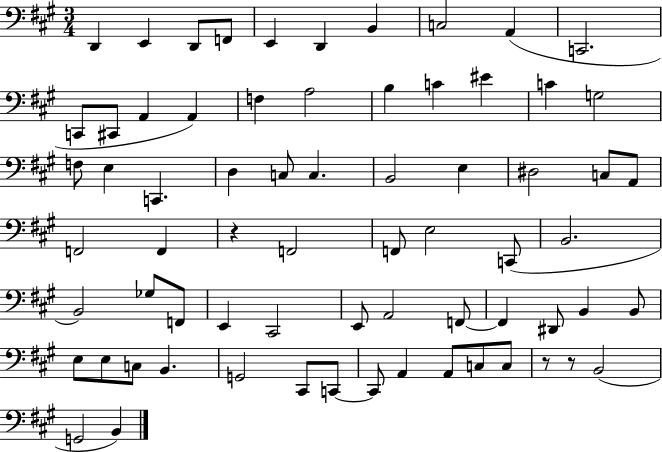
D2/q E2/q D2/e F2/e E2/q D2/q B2/q C3/h A2/q C2/h. C2/e C#2/e A2/q A2/q F3/q A3/h B3/q C4/q E#4/q C4/q G3/h F3/e E3/q C2/q. D3/q C3/e C3/q. B2/h E3/q D#3/h C3/e A2/e F2/h F2/q R/q F2/h F2/e E3/h C2/e B2/h. B2/h Gb3/e F2/e E2/q C#2/h E2/e A2/h F2/e F2/q D#2/e B2/q B2/e E3/e E3/e C3/e B2/q. G2/h C#2/e C2/e C2/e A2/q A2/e C3/e C3/e R/e R/e B2/h G2/h B2/q